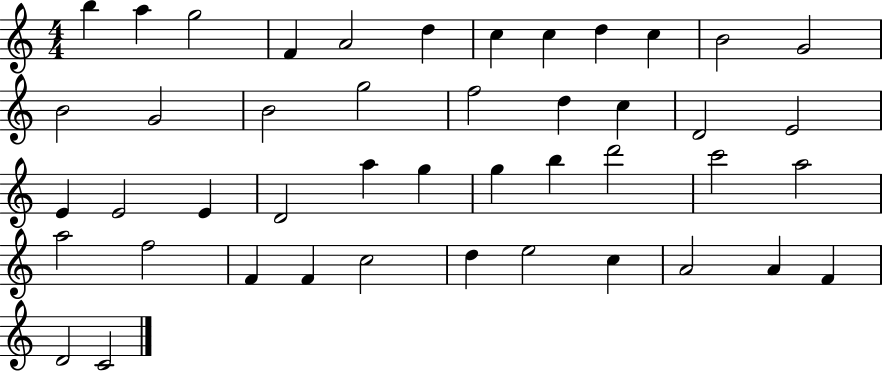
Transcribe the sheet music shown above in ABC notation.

X:1
T:
M:4/4
L:1/8
K:C
b2 a2 g4 | F2 A4 d2 | c2 c2 d2 c2 | B4 G4 |
B4 G4 | B4 g4 | f4 d2 c2 | D4 E4 |
E2 E4 E2 | D4 a2 g2 | g2 b2 d'4 | c'4 a4 |
a4 f4 | F2 F2 c4 | d2 e4 c2 | A4 A2 F2 |
D4 C4 |]